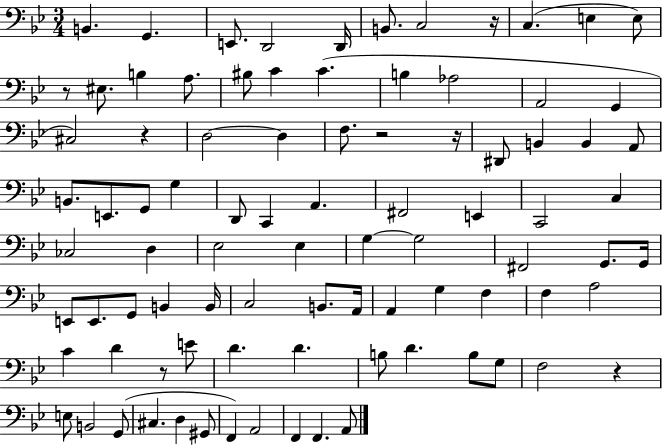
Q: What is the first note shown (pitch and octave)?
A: B2